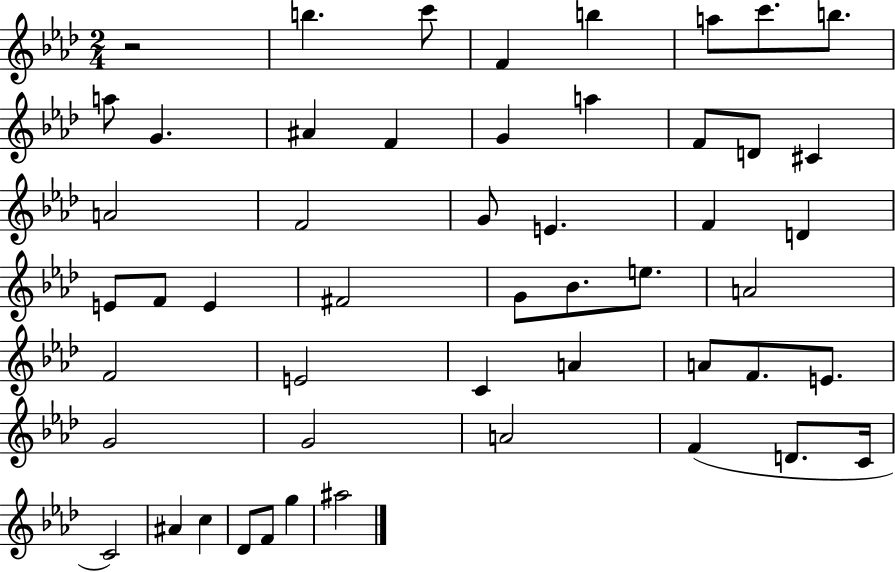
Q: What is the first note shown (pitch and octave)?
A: B5